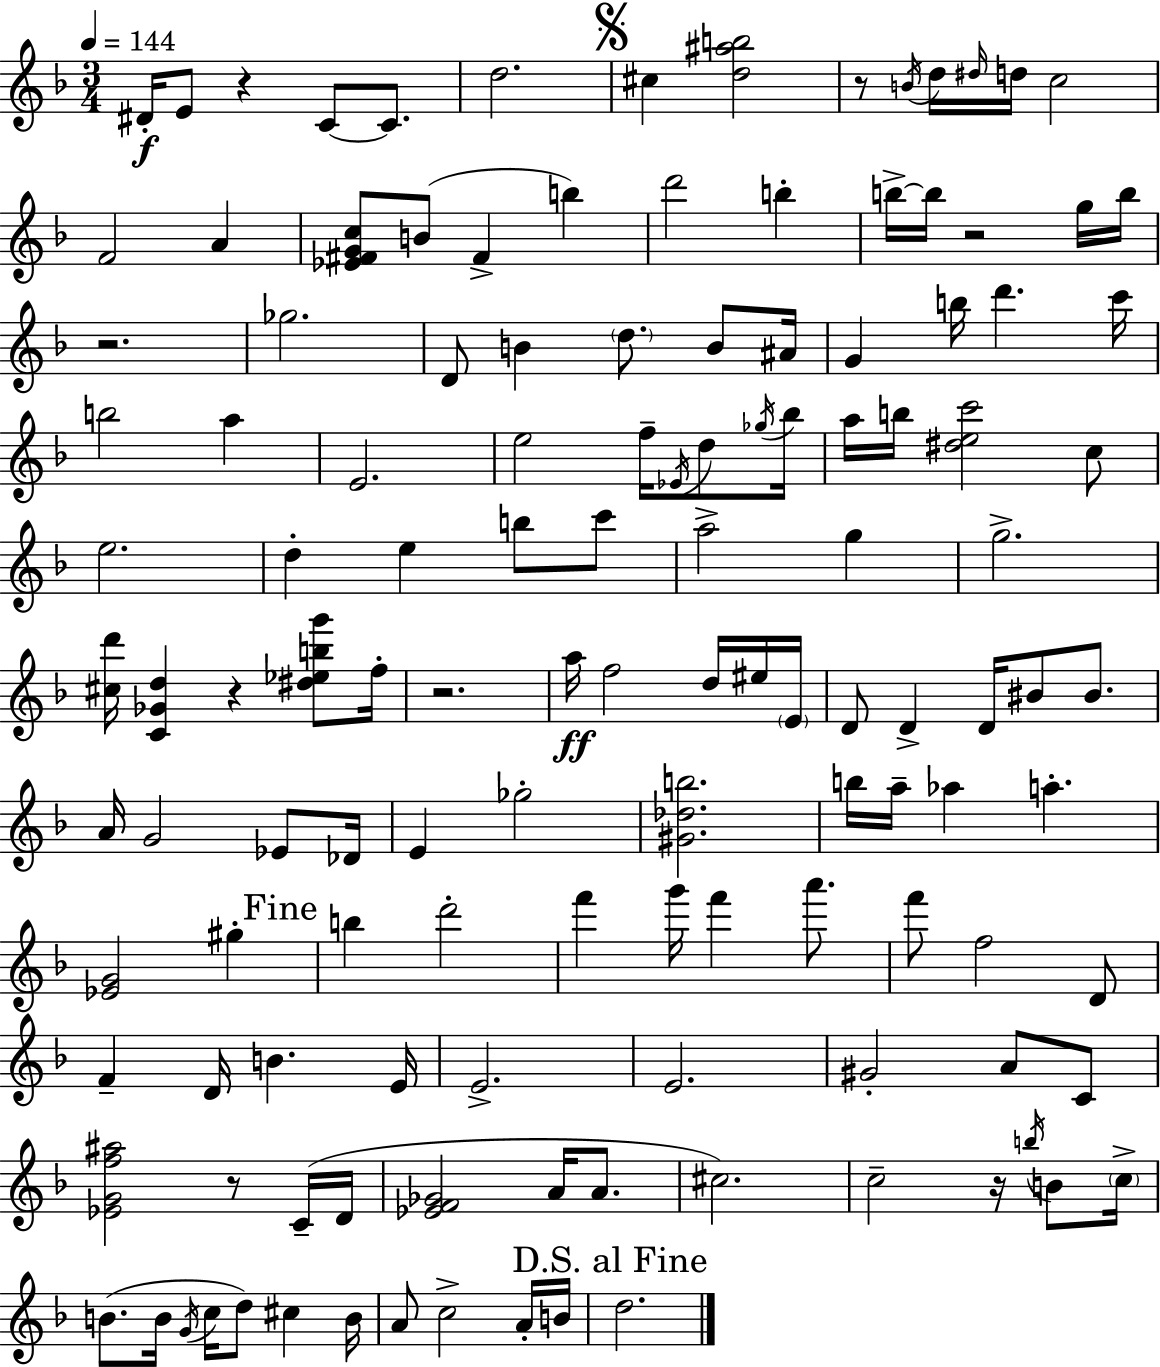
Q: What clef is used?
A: treble